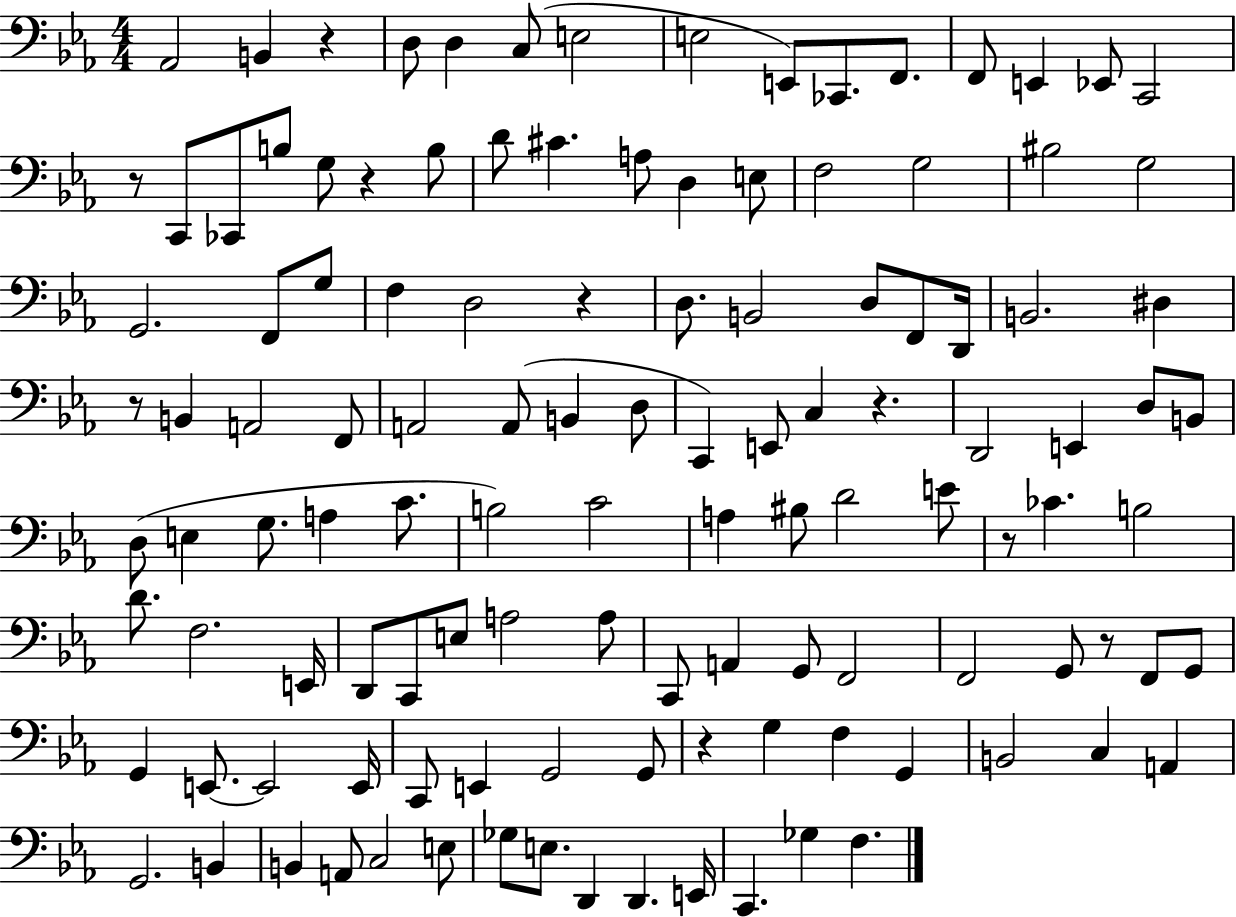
{
  \clef bass
  \numericTimeSignature
  \time 4/4
  \key ees \major
  aes,2 b,4 r4 | d8 d4 c8( e2 | e2 e,8) ces,8. f,8. | f,8 e,4 ees,8 c,2 | \break r8 c,8 ces,8 b8 g8 r4 b8 | d'8 cis'4. a8 d4 e8 | f2 g2 | bis2 g2 | \break g,2. f,8 g8 | f4 d2 r4 | d8. b,2 d8 f,8 d,16 | b,2. dis4 | \break r8 b,4 a,2 f,8 | a,2 a,8( b,4 d8 | c,4) e,8 c4 r4. | d,2 e,4 d8 b,8 | \break d8( e4 g8. a4 c'8. | b2) c'2 | a4 bis8 d'2 e'8 | r8 ces'4. b2 | \break d'8. f2. e,16 | d,8 c,8 e8 a2 a8 | c,8 a,4 g,8 f,2 | f,2 g,8 r8 f,8 g,8 | \break g,4 e,8.~ e,2 e,16 | c,8 e,4 g,2 g,8 | r4 g4 f4 g,4 | b,2 c4 a,4 | \break g,2. b,4 | b,4 a,8 c2 e8 | ges8 e8. d,4 d,4. e,16 | c,4. ges4 f4. | \break \bar "|."
}